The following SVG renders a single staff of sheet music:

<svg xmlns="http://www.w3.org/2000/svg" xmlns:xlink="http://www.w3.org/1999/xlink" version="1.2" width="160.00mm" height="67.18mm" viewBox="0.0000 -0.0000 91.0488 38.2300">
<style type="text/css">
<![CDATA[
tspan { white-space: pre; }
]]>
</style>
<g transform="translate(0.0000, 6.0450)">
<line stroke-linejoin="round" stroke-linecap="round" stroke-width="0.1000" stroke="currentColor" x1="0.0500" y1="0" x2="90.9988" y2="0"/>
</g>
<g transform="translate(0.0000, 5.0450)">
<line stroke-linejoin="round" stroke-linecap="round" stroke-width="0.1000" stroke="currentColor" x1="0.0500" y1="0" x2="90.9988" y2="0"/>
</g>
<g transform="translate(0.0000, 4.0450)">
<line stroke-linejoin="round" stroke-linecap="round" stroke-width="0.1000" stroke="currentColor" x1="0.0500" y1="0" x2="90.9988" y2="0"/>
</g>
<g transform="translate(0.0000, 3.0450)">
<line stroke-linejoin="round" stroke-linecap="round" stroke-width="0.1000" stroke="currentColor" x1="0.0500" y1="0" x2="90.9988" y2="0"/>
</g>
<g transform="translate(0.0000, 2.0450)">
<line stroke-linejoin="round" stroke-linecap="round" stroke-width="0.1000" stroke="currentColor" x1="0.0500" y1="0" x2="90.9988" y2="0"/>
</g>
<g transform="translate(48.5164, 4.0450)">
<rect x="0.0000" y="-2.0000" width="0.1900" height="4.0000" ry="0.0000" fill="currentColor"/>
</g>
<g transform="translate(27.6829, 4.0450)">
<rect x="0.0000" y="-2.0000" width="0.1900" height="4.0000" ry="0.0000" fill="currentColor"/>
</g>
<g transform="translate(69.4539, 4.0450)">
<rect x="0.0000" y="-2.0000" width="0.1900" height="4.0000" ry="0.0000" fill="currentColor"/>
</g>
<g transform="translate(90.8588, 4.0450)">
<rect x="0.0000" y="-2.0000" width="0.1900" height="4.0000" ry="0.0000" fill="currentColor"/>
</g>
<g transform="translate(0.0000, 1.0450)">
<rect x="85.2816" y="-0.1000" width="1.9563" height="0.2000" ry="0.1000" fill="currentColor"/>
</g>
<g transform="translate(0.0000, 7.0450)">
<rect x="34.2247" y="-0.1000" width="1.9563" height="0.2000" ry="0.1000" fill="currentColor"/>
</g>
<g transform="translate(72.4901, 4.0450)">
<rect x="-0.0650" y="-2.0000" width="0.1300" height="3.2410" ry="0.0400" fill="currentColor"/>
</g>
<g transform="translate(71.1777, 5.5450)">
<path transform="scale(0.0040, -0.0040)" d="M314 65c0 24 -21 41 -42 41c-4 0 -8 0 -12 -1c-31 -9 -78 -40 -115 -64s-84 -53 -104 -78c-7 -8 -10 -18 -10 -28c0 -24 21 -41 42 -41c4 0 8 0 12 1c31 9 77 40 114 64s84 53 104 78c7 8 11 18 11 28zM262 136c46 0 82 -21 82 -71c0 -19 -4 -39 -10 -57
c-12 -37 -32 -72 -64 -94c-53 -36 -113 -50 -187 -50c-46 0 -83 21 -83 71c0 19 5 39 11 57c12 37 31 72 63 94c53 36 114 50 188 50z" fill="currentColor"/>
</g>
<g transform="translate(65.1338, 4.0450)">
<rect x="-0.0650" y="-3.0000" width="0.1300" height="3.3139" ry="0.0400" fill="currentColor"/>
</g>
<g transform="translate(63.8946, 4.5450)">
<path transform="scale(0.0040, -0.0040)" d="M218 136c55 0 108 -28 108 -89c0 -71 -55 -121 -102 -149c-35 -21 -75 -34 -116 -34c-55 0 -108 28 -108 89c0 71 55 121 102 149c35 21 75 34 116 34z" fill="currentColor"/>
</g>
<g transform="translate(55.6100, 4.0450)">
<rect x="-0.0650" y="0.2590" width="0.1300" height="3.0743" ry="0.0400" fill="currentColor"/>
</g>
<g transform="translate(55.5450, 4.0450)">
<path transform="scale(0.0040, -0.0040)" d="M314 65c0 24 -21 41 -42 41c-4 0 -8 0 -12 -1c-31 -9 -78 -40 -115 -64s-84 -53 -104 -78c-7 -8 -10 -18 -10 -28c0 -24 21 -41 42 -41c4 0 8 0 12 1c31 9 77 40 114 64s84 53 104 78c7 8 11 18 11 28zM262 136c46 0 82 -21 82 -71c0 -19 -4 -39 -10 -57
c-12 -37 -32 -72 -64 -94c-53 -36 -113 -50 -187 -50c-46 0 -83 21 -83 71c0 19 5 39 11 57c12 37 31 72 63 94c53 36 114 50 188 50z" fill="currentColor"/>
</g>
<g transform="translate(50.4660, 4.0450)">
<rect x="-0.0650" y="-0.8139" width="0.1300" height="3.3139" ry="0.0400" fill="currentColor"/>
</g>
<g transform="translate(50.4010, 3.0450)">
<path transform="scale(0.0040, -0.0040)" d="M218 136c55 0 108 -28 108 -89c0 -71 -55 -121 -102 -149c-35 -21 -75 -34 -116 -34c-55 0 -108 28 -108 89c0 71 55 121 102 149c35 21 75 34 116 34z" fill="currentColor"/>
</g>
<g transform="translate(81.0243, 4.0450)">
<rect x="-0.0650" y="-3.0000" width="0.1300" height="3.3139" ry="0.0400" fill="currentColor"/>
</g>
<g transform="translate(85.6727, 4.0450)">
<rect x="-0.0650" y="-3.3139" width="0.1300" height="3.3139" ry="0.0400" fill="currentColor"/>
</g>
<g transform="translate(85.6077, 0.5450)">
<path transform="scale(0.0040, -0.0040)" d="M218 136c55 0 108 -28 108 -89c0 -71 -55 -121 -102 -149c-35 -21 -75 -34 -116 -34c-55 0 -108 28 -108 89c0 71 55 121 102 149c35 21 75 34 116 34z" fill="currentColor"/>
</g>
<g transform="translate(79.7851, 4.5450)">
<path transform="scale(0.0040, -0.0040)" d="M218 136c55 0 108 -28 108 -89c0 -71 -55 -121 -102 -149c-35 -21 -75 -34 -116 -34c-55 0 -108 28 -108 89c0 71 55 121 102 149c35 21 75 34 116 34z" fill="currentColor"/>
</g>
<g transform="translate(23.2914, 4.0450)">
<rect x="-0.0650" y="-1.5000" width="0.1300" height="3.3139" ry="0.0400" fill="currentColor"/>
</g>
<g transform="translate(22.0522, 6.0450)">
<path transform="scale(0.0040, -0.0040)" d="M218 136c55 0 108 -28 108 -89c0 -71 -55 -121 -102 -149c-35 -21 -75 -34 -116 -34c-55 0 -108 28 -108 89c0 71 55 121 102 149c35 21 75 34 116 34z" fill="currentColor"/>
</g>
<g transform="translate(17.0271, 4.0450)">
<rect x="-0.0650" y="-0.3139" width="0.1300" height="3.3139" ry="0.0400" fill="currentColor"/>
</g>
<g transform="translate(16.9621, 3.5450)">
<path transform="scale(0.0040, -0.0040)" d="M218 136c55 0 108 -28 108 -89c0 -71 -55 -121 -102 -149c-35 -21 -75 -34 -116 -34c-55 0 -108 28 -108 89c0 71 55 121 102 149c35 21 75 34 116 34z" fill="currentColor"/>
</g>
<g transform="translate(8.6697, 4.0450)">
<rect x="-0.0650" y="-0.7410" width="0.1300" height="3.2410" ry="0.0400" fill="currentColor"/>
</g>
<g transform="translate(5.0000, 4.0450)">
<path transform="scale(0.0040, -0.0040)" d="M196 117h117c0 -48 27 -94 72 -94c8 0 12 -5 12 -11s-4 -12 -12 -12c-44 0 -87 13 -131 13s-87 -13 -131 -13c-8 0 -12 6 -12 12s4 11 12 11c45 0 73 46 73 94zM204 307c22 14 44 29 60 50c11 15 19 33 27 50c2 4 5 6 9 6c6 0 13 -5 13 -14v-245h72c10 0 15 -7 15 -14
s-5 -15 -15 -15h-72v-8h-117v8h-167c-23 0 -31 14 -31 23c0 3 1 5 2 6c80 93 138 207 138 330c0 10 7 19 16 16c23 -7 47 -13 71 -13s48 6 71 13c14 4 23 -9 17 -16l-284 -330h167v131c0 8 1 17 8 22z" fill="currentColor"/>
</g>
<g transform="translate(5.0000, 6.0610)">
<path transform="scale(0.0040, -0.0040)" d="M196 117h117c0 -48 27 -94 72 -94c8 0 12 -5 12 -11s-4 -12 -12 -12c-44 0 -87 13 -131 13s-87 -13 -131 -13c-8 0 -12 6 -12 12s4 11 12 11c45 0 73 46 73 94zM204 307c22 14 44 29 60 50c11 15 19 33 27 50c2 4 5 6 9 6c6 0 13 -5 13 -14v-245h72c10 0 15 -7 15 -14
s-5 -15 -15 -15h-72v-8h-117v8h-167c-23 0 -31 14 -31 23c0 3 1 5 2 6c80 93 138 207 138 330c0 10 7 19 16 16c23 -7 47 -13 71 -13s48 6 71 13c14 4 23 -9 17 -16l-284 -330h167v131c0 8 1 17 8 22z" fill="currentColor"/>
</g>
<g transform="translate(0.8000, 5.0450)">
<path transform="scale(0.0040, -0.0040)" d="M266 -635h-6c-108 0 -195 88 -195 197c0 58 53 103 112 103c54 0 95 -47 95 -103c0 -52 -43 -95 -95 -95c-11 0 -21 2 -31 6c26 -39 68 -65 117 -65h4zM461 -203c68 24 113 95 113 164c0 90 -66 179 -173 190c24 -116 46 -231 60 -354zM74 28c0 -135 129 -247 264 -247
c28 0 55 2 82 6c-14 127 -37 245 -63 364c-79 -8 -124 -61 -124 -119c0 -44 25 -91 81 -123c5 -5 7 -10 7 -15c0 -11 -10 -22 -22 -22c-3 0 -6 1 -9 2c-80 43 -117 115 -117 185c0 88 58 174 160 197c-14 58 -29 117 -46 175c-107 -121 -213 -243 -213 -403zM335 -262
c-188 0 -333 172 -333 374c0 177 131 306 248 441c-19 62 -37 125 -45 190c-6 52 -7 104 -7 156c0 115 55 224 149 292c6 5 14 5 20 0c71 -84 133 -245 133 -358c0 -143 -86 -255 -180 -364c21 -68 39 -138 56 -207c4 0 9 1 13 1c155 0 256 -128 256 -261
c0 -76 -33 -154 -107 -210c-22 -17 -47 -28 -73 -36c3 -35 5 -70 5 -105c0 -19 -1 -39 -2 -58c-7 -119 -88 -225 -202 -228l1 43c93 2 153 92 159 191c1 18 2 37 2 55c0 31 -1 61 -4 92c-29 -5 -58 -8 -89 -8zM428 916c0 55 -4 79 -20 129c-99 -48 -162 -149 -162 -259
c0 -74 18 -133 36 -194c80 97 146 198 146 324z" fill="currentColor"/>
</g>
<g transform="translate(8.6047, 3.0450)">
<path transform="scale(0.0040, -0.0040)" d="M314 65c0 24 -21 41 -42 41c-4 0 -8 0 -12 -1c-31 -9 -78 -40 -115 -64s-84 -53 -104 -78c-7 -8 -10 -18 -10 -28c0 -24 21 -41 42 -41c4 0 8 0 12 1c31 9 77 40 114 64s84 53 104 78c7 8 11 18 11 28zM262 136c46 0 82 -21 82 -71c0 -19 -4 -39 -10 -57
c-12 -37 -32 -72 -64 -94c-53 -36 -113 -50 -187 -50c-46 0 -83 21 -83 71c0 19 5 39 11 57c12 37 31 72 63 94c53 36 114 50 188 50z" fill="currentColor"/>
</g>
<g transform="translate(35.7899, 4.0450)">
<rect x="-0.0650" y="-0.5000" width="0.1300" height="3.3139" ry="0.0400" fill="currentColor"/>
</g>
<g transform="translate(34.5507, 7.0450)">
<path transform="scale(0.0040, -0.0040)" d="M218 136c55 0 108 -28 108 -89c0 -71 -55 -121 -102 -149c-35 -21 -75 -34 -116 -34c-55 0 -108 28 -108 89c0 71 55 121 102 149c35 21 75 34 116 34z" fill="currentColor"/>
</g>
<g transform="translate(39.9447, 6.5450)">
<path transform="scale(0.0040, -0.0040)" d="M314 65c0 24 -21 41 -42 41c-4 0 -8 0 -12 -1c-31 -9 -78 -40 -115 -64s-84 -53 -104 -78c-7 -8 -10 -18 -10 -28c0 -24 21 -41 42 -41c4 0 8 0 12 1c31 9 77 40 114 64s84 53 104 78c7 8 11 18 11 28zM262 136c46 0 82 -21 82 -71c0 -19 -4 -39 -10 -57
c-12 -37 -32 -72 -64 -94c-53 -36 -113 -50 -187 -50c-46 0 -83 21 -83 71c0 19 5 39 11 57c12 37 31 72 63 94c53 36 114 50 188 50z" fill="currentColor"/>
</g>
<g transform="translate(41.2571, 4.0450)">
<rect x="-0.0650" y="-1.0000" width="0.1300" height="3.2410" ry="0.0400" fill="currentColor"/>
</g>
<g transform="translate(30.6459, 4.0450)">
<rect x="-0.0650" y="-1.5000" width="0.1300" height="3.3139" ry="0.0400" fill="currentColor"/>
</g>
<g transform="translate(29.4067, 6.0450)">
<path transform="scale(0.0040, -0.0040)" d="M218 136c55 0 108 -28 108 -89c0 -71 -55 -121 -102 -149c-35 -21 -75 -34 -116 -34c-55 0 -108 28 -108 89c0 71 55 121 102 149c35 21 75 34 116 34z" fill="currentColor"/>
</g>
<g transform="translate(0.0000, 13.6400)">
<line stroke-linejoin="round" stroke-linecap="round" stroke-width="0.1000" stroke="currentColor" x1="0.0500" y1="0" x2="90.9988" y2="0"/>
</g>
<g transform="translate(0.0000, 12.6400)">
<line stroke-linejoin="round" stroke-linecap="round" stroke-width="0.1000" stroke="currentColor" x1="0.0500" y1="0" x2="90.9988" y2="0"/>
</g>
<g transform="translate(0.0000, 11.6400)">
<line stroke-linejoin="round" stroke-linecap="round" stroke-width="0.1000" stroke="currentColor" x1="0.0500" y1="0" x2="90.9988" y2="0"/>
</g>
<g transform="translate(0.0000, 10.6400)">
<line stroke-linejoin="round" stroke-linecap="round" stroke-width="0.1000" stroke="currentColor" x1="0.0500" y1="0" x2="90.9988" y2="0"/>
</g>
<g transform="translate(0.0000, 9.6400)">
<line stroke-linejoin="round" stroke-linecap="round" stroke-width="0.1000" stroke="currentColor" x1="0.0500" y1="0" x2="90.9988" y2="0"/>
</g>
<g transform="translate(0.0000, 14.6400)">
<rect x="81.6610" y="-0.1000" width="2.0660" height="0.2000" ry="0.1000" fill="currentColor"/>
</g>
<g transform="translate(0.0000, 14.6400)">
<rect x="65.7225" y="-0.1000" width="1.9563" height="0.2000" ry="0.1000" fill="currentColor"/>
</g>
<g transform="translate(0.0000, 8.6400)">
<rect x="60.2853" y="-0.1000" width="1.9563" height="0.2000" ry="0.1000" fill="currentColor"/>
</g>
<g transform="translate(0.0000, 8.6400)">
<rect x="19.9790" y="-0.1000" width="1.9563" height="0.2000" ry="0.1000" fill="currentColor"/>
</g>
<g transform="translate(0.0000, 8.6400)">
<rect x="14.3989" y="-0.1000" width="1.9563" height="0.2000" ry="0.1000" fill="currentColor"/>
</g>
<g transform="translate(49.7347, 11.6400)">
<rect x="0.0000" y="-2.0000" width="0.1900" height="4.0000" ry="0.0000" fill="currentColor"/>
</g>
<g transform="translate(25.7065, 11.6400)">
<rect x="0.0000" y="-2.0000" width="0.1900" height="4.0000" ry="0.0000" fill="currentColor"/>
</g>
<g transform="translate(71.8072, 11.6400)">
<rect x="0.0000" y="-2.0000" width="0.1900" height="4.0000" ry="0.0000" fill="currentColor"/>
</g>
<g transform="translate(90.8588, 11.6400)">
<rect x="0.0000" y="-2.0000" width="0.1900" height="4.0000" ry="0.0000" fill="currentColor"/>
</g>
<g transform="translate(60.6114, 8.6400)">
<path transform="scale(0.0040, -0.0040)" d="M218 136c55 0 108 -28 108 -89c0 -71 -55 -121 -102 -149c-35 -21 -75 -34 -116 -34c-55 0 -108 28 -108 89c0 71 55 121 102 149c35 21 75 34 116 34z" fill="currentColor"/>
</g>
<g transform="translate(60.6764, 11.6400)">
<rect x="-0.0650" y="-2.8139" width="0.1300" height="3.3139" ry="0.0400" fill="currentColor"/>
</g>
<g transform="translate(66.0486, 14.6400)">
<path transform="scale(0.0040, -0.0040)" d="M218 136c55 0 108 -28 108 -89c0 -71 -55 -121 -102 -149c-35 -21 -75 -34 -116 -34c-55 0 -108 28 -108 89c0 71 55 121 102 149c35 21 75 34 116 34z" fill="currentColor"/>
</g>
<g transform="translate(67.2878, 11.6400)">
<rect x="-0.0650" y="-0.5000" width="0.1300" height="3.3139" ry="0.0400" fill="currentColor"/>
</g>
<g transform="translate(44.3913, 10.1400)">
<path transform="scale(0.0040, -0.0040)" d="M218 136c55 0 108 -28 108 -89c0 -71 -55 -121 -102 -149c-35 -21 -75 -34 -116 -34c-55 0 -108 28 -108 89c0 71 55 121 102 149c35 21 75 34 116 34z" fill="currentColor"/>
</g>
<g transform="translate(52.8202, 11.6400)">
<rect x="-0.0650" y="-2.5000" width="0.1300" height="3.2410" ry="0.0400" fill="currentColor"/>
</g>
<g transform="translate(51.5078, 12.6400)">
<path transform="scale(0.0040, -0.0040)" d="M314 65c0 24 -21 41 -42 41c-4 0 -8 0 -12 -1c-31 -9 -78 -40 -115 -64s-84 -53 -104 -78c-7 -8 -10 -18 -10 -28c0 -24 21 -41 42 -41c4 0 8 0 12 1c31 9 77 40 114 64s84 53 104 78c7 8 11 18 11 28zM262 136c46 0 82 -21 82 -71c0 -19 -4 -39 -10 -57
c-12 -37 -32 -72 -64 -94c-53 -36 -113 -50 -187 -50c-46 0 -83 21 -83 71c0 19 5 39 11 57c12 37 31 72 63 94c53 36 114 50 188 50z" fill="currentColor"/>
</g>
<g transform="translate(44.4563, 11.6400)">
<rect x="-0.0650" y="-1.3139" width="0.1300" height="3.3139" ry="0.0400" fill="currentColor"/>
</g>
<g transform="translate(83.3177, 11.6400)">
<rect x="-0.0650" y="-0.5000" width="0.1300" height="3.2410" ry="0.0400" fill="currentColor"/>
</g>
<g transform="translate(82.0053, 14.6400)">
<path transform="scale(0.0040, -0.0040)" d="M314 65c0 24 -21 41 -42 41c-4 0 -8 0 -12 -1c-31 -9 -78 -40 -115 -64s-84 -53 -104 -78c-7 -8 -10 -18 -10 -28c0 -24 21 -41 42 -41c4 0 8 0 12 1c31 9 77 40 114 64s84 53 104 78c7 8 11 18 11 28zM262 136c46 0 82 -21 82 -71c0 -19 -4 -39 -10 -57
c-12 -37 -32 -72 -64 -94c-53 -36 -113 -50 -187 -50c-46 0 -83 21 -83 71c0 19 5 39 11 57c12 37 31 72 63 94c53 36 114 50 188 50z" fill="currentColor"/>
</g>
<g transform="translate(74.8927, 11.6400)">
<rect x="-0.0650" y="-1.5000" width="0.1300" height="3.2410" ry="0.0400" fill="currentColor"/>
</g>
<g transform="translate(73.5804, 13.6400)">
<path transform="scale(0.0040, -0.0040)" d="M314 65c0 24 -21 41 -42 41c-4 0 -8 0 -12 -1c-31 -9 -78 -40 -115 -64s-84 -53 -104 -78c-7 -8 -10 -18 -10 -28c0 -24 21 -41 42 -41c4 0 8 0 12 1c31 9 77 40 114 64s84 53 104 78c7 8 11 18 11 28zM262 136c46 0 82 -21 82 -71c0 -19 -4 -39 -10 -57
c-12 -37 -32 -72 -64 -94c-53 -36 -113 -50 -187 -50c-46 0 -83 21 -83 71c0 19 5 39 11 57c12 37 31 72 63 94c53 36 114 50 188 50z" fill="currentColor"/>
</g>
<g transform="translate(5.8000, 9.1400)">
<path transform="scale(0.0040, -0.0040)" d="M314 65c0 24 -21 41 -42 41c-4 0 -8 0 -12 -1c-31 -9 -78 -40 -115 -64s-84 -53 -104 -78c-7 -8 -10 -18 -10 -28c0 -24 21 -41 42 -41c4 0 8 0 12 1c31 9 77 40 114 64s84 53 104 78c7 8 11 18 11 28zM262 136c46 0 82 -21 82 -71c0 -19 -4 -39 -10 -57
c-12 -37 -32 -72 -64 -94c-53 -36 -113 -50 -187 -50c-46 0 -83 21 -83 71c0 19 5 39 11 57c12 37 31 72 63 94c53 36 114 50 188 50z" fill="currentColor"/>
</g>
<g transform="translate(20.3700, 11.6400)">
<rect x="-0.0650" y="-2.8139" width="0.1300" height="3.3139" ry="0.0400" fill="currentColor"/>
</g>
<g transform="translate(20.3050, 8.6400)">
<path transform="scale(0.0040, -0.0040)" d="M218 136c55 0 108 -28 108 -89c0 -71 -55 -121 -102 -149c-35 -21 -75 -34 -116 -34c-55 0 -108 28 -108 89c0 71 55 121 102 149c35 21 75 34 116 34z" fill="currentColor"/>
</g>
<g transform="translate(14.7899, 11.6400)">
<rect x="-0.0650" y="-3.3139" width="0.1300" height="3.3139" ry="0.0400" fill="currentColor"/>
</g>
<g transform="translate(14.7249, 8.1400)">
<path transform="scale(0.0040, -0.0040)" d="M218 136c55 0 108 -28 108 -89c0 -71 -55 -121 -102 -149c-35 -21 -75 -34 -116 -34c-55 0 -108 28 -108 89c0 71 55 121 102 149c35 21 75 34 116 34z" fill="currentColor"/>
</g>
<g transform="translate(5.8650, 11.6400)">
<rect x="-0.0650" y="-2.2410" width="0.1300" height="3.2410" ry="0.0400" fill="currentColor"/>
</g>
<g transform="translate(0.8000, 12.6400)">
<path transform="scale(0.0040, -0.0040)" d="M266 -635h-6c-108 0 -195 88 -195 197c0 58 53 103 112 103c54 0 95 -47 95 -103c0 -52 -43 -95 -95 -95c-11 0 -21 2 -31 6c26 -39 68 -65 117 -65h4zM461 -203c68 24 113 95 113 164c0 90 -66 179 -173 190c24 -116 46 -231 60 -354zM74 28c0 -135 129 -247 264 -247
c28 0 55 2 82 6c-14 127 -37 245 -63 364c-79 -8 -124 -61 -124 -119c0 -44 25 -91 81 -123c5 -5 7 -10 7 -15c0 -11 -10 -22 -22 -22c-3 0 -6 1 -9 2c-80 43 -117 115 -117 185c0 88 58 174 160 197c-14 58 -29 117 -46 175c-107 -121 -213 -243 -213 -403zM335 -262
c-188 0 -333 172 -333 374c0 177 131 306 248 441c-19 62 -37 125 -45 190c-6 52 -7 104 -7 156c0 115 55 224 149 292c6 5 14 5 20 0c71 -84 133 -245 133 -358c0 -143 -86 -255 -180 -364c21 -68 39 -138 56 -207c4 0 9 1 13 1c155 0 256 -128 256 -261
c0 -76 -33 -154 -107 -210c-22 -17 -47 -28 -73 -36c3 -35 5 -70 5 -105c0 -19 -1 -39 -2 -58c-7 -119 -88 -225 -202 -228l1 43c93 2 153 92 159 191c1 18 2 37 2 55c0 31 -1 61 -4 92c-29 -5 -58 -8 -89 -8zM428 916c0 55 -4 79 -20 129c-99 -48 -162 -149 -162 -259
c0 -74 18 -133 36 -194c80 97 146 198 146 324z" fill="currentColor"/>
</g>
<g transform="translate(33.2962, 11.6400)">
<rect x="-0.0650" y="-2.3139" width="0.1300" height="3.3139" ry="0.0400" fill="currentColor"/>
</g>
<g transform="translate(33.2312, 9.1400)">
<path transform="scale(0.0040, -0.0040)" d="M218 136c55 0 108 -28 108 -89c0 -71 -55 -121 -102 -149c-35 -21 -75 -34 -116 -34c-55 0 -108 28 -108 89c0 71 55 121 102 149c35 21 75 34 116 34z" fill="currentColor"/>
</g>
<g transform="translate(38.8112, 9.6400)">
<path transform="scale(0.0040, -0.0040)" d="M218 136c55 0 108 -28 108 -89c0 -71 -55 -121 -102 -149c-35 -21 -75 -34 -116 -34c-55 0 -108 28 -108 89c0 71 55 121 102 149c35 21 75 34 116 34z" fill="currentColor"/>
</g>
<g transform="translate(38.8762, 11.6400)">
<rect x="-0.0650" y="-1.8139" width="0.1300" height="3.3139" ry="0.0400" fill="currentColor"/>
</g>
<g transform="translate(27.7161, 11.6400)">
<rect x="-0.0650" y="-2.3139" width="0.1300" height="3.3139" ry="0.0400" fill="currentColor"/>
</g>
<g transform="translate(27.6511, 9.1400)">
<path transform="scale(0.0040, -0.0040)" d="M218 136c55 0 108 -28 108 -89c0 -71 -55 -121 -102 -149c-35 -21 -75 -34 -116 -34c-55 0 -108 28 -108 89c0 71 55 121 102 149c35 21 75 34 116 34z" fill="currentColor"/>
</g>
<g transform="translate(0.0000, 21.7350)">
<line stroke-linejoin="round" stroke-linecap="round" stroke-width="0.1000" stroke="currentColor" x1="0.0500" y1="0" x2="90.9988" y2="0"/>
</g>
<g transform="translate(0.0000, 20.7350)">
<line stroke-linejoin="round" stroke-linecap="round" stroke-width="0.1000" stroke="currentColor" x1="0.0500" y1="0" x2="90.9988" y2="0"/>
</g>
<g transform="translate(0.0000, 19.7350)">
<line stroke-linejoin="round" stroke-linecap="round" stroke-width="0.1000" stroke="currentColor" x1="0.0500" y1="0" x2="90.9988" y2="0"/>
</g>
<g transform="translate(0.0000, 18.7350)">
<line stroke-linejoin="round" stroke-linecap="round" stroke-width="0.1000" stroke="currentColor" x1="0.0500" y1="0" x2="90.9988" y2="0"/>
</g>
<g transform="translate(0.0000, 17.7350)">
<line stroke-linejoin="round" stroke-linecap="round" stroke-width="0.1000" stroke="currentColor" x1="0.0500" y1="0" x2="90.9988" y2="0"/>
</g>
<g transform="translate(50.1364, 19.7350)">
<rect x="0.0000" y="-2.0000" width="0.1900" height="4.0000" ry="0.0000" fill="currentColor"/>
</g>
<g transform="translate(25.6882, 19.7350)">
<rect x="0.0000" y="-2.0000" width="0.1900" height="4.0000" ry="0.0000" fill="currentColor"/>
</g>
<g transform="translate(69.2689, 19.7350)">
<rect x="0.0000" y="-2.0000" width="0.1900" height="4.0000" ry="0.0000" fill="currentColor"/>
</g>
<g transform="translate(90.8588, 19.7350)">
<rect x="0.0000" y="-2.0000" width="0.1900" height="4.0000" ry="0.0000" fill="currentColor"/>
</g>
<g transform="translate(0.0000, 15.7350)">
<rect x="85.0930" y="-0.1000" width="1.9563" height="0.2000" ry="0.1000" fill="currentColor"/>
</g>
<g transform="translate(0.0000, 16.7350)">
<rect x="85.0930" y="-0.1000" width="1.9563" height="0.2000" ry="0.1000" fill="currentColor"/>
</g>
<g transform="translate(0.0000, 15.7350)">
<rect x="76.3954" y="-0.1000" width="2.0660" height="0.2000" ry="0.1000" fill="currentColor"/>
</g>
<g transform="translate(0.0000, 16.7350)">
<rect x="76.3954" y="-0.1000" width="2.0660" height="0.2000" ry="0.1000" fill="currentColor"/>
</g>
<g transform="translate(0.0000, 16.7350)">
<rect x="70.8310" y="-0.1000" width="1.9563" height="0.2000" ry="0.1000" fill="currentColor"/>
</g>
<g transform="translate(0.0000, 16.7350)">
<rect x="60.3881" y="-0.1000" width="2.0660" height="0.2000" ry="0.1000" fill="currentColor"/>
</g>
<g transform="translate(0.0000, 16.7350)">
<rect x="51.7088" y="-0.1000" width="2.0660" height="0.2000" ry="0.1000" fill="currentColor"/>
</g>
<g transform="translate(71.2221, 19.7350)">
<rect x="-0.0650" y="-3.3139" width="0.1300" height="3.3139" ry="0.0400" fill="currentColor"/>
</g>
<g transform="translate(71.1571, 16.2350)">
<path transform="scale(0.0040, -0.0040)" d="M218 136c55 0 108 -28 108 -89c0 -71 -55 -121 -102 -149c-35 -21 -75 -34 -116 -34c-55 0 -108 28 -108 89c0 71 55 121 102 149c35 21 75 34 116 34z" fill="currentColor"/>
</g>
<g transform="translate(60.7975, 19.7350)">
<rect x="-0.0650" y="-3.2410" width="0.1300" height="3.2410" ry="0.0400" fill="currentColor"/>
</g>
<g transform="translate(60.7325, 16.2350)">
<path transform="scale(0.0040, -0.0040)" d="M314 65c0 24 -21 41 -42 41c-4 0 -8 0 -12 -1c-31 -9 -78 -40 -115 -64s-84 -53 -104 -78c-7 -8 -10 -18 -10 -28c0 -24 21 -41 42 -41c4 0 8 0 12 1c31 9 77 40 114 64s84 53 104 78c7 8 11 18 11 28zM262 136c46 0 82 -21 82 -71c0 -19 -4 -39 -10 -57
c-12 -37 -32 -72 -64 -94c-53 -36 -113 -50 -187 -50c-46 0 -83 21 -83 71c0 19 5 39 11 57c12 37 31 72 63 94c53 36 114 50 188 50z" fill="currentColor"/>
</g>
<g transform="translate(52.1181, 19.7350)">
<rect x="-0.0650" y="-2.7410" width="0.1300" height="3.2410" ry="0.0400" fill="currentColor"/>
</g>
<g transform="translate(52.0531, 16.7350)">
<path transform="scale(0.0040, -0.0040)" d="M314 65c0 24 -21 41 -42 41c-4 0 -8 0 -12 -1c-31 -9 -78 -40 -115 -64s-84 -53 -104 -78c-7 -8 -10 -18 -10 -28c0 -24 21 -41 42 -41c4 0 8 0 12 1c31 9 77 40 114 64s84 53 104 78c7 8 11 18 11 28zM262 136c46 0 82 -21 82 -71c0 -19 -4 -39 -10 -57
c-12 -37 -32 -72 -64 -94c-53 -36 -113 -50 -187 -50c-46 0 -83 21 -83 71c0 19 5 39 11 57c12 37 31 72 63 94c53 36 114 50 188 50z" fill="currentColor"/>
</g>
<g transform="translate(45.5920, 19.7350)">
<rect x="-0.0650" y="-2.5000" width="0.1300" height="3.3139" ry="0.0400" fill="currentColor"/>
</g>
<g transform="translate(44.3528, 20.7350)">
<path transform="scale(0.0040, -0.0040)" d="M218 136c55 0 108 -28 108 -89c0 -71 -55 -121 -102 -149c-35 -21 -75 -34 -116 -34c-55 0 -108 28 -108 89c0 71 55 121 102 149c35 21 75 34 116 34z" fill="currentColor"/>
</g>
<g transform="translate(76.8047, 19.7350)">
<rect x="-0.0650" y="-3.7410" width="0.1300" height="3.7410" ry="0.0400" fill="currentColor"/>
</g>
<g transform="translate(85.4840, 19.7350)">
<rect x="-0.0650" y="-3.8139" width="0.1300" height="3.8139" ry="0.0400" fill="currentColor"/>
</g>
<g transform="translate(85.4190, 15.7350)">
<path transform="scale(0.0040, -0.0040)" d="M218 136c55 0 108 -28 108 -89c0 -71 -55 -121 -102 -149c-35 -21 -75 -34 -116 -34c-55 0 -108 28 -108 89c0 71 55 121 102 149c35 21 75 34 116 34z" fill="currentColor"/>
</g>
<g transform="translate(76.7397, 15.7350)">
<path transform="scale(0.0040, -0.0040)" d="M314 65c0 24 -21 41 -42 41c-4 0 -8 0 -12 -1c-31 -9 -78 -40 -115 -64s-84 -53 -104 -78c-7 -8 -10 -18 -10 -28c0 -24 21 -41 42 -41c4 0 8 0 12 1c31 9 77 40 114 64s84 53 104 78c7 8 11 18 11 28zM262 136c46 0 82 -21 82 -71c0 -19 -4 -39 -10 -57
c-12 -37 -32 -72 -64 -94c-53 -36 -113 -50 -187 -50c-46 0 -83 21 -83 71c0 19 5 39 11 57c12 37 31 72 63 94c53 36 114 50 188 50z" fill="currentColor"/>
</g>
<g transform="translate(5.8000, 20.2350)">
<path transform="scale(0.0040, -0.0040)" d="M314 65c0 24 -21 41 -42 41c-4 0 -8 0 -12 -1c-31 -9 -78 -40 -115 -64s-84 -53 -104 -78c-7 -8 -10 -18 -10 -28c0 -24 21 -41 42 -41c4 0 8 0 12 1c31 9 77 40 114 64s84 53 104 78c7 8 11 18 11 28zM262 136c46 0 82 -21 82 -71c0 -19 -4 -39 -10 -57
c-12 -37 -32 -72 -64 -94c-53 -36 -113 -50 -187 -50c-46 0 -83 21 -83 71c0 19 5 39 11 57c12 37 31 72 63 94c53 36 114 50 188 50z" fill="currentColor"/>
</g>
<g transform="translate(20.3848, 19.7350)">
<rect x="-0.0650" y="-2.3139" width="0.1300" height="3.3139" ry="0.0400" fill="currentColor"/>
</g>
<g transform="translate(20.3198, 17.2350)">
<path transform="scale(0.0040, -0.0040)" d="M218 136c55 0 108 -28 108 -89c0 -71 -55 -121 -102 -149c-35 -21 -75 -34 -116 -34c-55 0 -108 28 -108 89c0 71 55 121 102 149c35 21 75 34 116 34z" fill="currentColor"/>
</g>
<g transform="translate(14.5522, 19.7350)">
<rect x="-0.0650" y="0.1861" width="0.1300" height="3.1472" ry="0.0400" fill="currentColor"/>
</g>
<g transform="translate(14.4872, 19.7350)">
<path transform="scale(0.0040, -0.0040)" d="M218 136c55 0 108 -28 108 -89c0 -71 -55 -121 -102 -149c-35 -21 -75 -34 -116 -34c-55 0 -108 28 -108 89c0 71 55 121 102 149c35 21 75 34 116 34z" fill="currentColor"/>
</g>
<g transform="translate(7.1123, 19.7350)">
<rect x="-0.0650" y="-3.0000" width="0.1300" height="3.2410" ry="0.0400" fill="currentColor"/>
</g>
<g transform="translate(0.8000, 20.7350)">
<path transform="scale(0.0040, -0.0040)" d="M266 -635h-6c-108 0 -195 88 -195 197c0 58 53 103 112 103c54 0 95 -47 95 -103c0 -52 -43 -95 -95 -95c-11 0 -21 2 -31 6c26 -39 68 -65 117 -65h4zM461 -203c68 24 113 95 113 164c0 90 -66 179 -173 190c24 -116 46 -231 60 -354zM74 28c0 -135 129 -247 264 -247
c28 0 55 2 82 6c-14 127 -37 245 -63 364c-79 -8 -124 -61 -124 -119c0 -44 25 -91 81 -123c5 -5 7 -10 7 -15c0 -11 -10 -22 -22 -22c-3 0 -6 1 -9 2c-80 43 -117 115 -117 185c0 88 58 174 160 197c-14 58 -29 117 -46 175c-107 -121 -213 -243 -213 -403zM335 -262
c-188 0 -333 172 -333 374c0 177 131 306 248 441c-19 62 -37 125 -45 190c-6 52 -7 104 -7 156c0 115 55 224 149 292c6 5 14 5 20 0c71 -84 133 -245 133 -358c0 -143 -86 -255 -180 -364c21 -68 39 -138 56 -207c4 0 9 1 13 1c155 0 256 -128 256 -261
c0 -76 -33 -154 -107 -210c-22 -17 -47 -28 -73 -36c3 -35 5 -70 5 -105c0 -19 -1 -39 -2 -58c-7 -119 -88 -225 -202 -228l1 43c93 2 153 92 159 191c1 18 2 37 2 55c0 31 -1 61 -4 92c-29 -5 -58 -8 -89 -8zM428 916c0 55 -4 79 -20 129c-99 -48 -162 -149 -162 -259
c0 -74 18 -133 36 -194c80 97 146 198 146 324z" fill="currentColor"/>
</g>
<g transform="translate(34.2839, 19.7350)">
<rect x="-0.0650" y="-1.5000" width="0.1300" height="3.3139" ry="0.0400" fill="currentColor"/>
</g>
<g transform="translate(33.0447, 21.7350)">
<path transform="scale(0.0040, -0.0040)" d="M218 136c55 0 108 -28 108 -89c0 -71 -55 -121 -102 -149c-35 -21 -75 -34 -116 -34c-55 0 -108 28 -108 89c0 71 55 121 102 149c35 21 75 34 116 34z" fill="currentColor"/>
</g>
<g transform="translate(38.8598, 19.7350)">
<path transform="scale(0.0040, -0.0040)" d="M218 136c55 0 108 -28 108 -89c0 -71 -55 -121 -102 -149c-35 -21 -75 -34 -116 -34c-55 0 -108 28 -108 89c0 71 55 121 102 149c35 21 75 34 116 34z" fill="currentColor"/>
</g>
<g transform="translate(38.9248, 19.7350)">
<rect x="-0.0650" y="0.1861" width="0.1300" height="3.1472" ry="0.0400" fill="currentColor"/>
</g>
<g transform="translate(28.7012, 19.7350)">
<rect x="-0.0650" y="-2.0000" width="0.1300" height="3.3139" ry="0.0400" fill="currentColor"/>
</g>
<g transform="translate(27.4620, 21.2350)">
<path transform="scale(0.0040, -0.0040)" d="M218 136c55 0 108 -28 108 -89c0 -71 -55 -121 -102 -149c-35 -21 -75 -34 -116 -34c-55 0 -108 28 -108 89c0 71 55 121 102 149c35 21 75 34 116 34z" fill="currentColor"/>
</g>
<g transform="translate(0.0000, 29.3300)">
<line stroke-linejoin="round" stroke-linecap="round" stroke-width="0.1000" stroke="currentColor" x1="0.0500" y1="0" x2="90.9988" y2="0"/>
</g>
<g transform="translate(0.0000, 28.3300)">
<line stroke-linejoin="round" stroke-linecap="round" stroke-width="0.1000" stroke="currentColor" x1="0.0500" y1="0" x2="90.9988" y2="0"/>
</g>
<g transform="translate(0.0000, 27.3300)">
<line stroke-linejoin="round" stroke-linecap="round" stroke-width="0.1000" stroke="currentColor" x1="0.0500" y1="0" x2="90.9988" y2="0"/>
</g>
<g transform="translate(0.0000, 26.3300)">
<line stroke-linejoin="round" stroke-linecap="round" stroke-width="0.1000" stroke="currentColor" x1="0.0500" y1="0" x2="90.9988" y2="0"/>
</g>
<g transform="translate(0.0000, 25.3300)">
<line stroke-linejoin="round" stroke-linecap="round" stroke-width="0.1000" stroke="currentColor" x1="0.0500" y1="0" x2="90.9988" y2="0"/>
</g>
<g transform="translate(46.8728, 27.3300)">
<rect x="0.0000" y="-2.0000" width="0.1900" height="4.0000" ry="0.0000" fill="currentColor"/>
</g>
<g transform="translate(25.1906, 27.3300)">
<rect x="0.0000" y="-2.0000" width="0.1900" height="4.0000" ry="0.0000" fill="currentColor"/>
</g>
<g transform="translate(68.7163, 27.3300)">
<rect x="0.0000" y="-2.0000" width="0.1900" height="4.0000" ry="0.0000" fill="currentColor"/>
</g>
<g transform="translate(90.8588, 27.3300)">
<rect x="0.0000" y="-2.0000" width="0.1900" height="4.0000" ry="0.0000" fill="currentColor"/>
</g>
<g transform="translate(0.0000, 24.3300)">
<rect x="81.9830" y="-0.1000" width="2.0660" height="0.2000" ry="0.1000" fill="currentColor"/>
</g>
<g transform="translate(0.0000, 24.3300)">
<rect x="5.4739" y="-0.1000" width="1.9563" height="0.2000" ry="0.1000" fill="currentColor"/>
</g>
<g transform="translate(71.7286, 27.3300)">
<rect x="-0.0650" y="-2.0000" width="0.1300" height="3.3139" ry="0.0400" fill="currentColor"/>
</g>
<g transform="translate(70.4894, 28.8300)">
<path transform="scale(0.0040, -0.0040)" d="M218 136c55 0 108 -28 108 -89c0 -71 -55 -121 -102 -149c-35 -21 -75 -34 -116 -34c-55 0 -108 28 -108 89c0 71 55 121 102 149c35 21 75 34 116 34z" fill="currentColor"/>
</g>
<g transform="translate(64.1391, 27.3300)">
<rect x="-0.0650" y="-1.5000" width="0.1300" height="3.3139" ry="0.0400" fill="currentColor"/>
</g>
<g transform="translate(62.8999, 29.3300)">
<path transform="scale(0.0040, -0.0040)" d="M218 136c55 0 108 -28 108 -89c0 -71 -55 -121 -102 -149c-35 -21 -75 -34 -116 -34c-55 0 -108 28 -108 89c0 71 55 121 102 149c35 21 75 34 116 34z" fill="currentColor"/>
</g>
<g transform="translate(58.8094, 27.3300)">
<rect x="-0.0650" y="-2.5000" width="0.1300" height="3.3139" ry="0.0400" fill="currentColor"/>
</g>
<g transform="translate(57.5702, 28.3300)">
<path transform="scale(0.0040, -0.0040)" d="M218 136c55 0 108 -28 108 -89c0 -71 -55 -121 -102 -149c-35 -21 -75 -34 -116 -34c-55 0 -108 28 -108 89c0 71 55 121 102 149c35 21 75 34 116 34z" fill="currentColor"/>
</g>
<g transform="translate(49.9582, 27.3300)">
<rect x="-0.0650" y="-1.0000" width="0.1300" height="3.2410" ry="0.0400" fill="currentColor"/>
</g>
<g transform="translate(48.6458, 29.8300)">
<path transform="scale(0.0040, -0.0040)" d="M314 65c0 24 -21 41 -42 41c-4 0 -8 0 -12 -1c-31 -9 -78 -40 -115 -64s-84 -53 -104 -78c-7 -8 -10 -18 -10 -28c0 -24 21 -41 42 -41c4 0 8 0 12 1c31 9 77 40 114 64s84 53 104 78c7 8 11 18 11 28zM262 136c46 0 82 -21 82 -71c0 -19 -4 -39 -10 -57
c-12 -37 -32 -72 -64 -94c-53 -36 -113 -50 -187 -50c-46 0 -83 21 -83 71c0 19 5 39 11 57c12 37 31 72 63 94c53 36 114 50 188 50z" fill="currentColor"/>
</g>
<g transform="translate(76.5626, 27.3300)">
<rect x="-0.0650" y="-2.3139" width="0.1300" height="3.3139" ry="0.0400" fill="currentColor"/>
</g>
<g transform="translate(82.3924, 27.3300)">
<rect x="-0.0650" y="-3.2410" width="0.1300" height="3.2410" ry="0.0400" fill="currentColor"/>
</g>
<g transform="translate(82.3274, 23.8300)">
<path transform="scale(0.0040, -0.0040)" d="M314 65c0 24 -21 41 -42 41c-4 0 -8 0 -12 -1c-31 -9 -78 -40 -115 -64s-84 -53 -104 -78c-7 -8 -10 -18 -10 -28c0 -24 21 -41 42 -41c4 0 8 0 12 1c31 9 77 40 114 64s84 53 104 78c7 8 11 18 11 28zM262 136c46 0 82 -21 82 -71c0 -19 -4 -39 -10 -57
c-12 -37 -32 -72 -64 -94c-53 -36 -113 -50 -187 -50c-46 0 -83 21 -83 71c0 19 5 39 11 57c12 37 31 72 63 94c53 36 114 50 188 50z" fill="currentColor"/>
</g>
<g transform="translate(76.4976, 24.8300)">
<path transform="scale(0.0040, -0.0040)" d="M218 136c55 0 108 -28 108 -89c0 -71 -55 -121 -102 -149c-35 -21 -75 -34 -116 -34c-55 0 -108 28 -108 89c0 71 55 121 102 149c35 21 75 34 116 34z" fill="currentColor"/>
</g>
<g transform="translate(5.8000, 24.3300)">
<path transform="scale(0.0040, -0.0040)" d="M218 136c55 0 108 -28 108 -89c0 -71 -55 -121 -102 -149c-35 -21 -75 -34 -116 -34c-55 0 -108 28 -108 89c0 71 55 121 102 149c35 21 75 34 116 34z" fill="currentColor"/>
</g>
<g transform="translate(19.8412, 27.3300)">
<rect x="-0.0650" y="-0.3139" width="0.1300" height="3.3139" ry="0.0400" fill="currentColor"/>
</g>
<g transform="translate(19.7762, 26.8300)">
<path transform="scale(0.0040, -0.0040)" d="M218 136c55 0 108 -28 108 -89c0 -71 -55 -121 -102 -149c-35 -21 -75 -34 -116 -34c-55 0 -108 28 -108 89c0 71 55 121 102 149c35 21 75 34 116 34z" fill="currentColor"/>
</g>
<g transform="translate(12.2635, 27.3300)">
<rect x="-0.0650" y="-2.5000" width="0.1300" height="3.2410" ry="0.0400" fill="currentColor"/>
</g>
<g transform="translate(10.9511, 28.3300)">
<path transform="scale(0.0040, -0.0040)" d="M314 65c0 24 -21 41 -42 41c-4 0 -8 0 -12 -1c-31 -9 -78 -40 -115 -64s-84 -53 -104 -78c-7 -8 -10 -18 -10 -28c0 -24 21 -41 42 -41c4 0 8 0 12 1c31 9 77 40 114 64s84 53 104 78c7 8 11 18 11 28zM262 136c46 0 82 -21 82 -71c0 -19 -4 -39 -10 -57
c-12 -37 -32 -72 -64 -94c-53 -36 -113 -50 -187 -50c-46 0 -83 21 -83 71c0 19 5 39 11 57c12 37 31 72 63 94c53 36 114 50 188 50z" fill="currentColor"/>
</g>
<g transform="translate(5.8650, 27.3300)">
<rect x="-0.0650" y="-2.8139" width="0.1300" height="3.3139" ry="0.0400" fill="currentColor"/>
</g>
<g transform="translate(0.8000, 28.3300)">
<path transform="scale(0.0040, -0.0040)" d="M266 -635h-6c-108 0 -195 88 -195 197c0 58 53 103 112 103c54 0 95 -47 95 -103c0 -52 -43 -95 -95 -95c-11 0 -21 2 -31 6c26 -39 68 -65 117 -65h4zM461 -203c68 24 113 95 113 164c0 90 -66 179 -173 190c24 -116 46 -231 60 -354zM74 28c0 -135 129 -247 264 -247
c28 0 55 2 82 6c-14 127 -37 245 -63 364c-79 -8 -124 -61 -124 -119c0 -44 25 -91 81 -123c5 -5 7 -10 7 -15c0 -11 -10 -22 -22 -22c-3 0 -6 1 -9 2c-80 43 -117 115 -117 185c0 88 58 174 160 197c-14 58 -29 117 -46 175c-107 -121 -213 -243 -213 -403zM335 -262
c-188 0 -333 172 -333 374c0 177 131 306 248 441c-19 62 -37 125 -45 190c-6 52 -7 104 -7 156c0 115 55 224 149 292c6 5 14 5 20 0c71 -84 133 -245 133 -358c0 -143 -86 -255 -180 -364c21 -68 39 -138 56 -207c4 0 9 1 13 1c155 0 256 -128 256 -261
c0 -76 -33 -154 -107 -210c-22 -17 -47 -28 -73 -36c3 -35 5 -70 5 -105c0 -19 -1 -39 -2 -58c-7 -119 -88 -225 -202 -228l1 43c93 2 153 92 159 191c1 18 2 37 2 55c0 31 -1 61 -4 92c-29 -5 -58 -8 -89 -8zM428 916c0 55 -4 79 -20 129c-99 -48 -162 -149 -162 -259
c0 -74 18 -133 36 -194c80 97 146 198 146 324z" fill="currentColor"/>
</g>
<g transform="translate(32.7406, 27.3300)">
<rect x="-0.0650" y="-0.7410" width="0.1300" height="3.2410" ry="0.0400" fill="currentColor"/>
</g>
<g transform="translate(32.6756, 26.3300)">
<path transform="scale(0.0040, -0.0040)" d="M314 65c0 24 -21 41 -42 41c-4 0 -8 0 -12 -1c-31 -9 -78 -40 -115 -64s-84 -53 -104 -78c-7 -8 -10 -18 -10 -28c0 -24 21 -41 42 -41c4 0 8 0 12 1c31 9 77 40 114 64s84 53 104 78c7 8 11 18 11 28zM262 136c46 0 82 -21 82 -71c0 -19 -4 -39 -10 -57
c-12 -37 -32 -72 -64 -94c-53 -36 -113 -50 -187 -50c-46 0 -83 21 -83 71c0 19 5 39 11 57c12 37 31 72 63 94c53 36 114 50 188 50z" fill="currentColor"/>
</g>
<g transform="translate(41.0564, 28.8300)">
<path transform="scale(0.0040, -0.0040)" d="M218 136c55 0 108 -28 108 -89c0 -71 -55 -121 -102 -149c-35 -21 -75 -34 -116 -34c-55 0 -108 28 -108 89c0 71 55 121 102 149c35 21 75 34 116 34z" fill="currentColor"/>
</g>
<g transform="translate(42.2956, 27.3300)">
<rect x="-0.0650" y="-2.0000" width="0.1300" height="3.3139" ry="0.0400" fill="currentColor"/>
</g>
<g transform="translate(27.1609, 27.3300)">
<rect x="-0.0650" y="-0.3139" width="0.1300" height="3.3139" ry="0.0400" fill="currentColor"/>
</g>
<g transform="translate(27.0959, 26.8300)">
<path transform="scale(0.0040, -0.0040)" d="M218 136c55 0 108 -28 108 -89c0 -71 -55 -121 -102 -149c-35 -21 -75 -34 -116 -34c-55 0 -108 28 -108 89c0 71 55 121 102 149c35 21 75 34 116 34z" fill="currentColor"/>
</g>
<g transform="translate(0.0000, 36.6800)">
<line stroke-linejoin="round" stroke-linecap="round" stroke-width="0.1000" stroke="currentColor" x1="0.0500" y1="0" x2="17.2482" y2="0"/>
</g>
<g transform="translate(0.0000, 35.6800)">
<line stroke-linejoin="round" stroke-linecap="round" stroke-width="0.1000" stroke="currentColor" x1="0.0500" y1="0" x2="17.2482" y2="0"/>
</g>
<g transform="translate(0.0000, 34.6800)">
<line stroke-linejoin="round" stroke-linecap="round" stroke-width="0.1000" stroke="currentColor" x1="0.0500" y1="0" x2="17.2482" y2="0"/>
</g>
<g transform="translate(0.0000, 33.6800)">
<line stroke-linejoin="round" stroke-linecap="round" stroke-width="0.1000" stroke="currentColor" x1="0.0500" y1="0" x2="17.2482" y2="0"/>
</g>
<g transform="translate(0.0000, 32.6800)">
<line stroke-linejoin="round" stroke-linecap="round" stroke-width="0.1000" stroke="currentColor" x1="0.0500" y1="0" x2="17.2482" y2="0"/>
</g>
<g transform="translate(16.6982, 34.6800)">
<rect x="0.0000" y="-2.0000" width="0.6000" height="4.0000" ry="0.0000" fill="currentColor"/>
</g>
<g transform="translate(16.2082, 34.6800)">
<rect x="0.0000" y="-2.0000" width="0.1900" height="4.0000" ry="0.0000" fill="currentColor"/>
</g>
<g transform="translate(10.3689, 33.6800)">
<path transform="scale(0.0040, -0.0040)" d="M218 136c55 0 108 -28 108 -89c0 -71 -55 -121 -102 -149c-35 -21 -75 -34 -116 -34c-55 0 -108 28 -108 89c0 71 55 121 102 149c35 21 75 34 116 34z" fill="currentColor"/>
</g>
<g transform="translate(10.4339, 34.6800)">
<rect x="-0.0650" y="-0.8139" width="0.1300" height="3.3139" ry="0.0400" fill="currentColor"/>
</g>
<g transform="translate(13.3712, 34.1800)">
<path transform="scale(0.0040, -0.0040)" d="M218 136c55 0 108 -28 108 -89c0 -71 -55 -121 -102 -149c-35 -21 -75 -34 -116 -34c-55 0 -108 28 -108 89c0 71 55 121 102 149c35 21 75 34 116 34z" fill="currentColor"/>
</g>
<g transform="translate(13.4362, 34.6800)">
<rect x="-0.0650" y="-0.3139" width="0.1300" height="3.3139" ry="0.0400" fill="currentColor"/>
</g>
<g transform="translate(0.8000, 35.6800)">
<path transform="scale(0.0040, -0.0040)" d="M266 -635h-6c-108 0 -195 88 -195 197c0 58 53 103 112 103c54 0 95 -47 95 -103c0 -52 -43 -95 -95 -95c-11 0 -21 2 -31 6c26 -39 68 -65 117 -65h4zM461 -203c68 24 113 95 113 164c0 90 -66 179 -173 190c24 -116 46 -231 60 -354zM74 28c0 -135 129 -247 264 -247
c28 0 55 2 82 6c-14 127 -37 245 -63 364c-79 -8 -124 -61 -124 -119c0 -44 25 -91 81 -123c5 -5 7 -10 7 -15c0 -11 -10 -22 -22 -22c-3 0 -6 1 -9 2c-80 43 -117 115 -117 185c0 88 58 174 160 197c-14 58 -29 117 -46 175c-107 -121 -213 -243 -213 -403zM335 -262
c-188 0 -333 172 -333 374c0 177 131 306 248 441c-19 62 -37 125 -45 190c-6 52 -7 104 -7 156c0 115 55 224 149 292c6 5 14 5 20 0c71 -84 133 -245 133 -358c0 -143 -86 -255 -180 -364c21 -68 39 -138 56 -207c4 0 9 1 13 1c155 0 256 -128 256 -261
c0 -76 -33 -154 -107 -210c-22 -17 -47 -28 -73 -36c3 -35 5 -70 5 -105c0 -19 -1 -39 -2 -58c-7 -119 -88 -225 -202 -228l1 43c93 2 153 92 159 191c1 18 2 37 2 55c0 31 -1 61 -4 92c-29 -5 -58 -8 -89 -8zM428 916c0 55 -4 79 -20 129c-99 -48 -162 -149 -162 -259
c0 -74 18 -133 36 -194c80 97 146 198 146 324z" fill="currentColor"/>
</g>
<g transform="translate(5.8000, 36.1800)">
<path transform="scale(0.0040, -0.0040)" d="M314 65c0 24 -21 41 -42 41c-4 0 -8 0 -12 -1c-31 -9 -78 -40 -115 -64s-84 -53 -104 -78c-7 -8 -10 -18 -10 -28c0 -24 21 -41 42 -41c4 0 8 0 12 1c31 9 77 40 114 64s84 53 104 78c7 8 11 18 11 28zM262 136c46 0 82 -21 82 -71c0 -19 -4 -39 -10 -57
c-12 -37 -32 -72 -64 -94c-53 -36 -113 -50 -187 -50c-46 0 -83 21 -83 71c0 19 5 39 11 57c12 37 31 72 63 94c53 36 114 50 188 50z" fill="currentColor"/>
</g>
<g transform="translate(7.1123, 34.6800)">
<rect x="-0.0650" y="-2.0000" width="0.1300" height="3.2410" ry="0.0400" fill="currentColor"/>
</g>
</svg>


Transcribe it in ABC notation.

X:1
T:
M:4/4
L:1/8
K:C
d4 c2 E2 | E2 C2 D4 | d2 B4 A2 | F4 A2 b2 |
g4 b2 a2 | g2 g2 f2 e2 | G4 a2 C2 | E4 C4 |
A4 B2 g2 | F2 E2 B2 G2 | a4 b4 | b2 c'4 c'2 |
a2 G4 c2 | c2 d4 F2 | D4 G2 E2 | F2 g2 b4 |
F4 d2 c2 |]